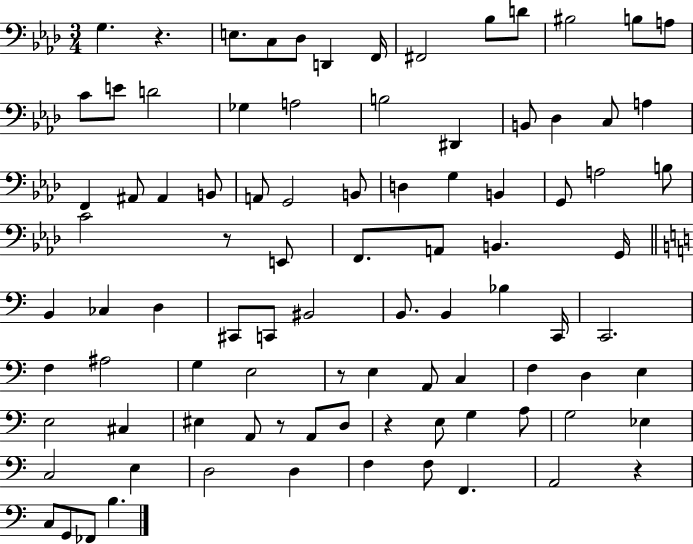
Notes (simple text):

G3/q. R/q. E3/e. C3/e Db3/e D2/q F2/s F#2/h Bb3/e D4/e B#3/h B3/e A3/e C4/e E4/e D4/h Gb3/q A3/h B3/h D#2/q B2/e Db3/q C3/e A3/q F2/q A#2/e A#2/q B2/e A2/e G2/h B2/e D3/q G3/q B2/q G2/e A3/h B3/e C4/h R/e E2/e F2/e. A2/e B2/q. G2/s B2/q Cb3/q D3/q C#2/e C2/e B#2/h B2/e. B2/q Bb3/q C2/s C2/h. F3/q A#3/h G3/q E3/h R/e E3/q A2/e C3/q F3/q D3/q E3/q E3/h C#3/q E#3/q A2/e R/e A2/e D3/e R/q E3/e G3/q A3/e G3/h Eb3/q C3/h E3/q D3/h D3/q F3/q F3/e F2/q. A2/h R/q C3/e G2/e Fb2/e B3/q.